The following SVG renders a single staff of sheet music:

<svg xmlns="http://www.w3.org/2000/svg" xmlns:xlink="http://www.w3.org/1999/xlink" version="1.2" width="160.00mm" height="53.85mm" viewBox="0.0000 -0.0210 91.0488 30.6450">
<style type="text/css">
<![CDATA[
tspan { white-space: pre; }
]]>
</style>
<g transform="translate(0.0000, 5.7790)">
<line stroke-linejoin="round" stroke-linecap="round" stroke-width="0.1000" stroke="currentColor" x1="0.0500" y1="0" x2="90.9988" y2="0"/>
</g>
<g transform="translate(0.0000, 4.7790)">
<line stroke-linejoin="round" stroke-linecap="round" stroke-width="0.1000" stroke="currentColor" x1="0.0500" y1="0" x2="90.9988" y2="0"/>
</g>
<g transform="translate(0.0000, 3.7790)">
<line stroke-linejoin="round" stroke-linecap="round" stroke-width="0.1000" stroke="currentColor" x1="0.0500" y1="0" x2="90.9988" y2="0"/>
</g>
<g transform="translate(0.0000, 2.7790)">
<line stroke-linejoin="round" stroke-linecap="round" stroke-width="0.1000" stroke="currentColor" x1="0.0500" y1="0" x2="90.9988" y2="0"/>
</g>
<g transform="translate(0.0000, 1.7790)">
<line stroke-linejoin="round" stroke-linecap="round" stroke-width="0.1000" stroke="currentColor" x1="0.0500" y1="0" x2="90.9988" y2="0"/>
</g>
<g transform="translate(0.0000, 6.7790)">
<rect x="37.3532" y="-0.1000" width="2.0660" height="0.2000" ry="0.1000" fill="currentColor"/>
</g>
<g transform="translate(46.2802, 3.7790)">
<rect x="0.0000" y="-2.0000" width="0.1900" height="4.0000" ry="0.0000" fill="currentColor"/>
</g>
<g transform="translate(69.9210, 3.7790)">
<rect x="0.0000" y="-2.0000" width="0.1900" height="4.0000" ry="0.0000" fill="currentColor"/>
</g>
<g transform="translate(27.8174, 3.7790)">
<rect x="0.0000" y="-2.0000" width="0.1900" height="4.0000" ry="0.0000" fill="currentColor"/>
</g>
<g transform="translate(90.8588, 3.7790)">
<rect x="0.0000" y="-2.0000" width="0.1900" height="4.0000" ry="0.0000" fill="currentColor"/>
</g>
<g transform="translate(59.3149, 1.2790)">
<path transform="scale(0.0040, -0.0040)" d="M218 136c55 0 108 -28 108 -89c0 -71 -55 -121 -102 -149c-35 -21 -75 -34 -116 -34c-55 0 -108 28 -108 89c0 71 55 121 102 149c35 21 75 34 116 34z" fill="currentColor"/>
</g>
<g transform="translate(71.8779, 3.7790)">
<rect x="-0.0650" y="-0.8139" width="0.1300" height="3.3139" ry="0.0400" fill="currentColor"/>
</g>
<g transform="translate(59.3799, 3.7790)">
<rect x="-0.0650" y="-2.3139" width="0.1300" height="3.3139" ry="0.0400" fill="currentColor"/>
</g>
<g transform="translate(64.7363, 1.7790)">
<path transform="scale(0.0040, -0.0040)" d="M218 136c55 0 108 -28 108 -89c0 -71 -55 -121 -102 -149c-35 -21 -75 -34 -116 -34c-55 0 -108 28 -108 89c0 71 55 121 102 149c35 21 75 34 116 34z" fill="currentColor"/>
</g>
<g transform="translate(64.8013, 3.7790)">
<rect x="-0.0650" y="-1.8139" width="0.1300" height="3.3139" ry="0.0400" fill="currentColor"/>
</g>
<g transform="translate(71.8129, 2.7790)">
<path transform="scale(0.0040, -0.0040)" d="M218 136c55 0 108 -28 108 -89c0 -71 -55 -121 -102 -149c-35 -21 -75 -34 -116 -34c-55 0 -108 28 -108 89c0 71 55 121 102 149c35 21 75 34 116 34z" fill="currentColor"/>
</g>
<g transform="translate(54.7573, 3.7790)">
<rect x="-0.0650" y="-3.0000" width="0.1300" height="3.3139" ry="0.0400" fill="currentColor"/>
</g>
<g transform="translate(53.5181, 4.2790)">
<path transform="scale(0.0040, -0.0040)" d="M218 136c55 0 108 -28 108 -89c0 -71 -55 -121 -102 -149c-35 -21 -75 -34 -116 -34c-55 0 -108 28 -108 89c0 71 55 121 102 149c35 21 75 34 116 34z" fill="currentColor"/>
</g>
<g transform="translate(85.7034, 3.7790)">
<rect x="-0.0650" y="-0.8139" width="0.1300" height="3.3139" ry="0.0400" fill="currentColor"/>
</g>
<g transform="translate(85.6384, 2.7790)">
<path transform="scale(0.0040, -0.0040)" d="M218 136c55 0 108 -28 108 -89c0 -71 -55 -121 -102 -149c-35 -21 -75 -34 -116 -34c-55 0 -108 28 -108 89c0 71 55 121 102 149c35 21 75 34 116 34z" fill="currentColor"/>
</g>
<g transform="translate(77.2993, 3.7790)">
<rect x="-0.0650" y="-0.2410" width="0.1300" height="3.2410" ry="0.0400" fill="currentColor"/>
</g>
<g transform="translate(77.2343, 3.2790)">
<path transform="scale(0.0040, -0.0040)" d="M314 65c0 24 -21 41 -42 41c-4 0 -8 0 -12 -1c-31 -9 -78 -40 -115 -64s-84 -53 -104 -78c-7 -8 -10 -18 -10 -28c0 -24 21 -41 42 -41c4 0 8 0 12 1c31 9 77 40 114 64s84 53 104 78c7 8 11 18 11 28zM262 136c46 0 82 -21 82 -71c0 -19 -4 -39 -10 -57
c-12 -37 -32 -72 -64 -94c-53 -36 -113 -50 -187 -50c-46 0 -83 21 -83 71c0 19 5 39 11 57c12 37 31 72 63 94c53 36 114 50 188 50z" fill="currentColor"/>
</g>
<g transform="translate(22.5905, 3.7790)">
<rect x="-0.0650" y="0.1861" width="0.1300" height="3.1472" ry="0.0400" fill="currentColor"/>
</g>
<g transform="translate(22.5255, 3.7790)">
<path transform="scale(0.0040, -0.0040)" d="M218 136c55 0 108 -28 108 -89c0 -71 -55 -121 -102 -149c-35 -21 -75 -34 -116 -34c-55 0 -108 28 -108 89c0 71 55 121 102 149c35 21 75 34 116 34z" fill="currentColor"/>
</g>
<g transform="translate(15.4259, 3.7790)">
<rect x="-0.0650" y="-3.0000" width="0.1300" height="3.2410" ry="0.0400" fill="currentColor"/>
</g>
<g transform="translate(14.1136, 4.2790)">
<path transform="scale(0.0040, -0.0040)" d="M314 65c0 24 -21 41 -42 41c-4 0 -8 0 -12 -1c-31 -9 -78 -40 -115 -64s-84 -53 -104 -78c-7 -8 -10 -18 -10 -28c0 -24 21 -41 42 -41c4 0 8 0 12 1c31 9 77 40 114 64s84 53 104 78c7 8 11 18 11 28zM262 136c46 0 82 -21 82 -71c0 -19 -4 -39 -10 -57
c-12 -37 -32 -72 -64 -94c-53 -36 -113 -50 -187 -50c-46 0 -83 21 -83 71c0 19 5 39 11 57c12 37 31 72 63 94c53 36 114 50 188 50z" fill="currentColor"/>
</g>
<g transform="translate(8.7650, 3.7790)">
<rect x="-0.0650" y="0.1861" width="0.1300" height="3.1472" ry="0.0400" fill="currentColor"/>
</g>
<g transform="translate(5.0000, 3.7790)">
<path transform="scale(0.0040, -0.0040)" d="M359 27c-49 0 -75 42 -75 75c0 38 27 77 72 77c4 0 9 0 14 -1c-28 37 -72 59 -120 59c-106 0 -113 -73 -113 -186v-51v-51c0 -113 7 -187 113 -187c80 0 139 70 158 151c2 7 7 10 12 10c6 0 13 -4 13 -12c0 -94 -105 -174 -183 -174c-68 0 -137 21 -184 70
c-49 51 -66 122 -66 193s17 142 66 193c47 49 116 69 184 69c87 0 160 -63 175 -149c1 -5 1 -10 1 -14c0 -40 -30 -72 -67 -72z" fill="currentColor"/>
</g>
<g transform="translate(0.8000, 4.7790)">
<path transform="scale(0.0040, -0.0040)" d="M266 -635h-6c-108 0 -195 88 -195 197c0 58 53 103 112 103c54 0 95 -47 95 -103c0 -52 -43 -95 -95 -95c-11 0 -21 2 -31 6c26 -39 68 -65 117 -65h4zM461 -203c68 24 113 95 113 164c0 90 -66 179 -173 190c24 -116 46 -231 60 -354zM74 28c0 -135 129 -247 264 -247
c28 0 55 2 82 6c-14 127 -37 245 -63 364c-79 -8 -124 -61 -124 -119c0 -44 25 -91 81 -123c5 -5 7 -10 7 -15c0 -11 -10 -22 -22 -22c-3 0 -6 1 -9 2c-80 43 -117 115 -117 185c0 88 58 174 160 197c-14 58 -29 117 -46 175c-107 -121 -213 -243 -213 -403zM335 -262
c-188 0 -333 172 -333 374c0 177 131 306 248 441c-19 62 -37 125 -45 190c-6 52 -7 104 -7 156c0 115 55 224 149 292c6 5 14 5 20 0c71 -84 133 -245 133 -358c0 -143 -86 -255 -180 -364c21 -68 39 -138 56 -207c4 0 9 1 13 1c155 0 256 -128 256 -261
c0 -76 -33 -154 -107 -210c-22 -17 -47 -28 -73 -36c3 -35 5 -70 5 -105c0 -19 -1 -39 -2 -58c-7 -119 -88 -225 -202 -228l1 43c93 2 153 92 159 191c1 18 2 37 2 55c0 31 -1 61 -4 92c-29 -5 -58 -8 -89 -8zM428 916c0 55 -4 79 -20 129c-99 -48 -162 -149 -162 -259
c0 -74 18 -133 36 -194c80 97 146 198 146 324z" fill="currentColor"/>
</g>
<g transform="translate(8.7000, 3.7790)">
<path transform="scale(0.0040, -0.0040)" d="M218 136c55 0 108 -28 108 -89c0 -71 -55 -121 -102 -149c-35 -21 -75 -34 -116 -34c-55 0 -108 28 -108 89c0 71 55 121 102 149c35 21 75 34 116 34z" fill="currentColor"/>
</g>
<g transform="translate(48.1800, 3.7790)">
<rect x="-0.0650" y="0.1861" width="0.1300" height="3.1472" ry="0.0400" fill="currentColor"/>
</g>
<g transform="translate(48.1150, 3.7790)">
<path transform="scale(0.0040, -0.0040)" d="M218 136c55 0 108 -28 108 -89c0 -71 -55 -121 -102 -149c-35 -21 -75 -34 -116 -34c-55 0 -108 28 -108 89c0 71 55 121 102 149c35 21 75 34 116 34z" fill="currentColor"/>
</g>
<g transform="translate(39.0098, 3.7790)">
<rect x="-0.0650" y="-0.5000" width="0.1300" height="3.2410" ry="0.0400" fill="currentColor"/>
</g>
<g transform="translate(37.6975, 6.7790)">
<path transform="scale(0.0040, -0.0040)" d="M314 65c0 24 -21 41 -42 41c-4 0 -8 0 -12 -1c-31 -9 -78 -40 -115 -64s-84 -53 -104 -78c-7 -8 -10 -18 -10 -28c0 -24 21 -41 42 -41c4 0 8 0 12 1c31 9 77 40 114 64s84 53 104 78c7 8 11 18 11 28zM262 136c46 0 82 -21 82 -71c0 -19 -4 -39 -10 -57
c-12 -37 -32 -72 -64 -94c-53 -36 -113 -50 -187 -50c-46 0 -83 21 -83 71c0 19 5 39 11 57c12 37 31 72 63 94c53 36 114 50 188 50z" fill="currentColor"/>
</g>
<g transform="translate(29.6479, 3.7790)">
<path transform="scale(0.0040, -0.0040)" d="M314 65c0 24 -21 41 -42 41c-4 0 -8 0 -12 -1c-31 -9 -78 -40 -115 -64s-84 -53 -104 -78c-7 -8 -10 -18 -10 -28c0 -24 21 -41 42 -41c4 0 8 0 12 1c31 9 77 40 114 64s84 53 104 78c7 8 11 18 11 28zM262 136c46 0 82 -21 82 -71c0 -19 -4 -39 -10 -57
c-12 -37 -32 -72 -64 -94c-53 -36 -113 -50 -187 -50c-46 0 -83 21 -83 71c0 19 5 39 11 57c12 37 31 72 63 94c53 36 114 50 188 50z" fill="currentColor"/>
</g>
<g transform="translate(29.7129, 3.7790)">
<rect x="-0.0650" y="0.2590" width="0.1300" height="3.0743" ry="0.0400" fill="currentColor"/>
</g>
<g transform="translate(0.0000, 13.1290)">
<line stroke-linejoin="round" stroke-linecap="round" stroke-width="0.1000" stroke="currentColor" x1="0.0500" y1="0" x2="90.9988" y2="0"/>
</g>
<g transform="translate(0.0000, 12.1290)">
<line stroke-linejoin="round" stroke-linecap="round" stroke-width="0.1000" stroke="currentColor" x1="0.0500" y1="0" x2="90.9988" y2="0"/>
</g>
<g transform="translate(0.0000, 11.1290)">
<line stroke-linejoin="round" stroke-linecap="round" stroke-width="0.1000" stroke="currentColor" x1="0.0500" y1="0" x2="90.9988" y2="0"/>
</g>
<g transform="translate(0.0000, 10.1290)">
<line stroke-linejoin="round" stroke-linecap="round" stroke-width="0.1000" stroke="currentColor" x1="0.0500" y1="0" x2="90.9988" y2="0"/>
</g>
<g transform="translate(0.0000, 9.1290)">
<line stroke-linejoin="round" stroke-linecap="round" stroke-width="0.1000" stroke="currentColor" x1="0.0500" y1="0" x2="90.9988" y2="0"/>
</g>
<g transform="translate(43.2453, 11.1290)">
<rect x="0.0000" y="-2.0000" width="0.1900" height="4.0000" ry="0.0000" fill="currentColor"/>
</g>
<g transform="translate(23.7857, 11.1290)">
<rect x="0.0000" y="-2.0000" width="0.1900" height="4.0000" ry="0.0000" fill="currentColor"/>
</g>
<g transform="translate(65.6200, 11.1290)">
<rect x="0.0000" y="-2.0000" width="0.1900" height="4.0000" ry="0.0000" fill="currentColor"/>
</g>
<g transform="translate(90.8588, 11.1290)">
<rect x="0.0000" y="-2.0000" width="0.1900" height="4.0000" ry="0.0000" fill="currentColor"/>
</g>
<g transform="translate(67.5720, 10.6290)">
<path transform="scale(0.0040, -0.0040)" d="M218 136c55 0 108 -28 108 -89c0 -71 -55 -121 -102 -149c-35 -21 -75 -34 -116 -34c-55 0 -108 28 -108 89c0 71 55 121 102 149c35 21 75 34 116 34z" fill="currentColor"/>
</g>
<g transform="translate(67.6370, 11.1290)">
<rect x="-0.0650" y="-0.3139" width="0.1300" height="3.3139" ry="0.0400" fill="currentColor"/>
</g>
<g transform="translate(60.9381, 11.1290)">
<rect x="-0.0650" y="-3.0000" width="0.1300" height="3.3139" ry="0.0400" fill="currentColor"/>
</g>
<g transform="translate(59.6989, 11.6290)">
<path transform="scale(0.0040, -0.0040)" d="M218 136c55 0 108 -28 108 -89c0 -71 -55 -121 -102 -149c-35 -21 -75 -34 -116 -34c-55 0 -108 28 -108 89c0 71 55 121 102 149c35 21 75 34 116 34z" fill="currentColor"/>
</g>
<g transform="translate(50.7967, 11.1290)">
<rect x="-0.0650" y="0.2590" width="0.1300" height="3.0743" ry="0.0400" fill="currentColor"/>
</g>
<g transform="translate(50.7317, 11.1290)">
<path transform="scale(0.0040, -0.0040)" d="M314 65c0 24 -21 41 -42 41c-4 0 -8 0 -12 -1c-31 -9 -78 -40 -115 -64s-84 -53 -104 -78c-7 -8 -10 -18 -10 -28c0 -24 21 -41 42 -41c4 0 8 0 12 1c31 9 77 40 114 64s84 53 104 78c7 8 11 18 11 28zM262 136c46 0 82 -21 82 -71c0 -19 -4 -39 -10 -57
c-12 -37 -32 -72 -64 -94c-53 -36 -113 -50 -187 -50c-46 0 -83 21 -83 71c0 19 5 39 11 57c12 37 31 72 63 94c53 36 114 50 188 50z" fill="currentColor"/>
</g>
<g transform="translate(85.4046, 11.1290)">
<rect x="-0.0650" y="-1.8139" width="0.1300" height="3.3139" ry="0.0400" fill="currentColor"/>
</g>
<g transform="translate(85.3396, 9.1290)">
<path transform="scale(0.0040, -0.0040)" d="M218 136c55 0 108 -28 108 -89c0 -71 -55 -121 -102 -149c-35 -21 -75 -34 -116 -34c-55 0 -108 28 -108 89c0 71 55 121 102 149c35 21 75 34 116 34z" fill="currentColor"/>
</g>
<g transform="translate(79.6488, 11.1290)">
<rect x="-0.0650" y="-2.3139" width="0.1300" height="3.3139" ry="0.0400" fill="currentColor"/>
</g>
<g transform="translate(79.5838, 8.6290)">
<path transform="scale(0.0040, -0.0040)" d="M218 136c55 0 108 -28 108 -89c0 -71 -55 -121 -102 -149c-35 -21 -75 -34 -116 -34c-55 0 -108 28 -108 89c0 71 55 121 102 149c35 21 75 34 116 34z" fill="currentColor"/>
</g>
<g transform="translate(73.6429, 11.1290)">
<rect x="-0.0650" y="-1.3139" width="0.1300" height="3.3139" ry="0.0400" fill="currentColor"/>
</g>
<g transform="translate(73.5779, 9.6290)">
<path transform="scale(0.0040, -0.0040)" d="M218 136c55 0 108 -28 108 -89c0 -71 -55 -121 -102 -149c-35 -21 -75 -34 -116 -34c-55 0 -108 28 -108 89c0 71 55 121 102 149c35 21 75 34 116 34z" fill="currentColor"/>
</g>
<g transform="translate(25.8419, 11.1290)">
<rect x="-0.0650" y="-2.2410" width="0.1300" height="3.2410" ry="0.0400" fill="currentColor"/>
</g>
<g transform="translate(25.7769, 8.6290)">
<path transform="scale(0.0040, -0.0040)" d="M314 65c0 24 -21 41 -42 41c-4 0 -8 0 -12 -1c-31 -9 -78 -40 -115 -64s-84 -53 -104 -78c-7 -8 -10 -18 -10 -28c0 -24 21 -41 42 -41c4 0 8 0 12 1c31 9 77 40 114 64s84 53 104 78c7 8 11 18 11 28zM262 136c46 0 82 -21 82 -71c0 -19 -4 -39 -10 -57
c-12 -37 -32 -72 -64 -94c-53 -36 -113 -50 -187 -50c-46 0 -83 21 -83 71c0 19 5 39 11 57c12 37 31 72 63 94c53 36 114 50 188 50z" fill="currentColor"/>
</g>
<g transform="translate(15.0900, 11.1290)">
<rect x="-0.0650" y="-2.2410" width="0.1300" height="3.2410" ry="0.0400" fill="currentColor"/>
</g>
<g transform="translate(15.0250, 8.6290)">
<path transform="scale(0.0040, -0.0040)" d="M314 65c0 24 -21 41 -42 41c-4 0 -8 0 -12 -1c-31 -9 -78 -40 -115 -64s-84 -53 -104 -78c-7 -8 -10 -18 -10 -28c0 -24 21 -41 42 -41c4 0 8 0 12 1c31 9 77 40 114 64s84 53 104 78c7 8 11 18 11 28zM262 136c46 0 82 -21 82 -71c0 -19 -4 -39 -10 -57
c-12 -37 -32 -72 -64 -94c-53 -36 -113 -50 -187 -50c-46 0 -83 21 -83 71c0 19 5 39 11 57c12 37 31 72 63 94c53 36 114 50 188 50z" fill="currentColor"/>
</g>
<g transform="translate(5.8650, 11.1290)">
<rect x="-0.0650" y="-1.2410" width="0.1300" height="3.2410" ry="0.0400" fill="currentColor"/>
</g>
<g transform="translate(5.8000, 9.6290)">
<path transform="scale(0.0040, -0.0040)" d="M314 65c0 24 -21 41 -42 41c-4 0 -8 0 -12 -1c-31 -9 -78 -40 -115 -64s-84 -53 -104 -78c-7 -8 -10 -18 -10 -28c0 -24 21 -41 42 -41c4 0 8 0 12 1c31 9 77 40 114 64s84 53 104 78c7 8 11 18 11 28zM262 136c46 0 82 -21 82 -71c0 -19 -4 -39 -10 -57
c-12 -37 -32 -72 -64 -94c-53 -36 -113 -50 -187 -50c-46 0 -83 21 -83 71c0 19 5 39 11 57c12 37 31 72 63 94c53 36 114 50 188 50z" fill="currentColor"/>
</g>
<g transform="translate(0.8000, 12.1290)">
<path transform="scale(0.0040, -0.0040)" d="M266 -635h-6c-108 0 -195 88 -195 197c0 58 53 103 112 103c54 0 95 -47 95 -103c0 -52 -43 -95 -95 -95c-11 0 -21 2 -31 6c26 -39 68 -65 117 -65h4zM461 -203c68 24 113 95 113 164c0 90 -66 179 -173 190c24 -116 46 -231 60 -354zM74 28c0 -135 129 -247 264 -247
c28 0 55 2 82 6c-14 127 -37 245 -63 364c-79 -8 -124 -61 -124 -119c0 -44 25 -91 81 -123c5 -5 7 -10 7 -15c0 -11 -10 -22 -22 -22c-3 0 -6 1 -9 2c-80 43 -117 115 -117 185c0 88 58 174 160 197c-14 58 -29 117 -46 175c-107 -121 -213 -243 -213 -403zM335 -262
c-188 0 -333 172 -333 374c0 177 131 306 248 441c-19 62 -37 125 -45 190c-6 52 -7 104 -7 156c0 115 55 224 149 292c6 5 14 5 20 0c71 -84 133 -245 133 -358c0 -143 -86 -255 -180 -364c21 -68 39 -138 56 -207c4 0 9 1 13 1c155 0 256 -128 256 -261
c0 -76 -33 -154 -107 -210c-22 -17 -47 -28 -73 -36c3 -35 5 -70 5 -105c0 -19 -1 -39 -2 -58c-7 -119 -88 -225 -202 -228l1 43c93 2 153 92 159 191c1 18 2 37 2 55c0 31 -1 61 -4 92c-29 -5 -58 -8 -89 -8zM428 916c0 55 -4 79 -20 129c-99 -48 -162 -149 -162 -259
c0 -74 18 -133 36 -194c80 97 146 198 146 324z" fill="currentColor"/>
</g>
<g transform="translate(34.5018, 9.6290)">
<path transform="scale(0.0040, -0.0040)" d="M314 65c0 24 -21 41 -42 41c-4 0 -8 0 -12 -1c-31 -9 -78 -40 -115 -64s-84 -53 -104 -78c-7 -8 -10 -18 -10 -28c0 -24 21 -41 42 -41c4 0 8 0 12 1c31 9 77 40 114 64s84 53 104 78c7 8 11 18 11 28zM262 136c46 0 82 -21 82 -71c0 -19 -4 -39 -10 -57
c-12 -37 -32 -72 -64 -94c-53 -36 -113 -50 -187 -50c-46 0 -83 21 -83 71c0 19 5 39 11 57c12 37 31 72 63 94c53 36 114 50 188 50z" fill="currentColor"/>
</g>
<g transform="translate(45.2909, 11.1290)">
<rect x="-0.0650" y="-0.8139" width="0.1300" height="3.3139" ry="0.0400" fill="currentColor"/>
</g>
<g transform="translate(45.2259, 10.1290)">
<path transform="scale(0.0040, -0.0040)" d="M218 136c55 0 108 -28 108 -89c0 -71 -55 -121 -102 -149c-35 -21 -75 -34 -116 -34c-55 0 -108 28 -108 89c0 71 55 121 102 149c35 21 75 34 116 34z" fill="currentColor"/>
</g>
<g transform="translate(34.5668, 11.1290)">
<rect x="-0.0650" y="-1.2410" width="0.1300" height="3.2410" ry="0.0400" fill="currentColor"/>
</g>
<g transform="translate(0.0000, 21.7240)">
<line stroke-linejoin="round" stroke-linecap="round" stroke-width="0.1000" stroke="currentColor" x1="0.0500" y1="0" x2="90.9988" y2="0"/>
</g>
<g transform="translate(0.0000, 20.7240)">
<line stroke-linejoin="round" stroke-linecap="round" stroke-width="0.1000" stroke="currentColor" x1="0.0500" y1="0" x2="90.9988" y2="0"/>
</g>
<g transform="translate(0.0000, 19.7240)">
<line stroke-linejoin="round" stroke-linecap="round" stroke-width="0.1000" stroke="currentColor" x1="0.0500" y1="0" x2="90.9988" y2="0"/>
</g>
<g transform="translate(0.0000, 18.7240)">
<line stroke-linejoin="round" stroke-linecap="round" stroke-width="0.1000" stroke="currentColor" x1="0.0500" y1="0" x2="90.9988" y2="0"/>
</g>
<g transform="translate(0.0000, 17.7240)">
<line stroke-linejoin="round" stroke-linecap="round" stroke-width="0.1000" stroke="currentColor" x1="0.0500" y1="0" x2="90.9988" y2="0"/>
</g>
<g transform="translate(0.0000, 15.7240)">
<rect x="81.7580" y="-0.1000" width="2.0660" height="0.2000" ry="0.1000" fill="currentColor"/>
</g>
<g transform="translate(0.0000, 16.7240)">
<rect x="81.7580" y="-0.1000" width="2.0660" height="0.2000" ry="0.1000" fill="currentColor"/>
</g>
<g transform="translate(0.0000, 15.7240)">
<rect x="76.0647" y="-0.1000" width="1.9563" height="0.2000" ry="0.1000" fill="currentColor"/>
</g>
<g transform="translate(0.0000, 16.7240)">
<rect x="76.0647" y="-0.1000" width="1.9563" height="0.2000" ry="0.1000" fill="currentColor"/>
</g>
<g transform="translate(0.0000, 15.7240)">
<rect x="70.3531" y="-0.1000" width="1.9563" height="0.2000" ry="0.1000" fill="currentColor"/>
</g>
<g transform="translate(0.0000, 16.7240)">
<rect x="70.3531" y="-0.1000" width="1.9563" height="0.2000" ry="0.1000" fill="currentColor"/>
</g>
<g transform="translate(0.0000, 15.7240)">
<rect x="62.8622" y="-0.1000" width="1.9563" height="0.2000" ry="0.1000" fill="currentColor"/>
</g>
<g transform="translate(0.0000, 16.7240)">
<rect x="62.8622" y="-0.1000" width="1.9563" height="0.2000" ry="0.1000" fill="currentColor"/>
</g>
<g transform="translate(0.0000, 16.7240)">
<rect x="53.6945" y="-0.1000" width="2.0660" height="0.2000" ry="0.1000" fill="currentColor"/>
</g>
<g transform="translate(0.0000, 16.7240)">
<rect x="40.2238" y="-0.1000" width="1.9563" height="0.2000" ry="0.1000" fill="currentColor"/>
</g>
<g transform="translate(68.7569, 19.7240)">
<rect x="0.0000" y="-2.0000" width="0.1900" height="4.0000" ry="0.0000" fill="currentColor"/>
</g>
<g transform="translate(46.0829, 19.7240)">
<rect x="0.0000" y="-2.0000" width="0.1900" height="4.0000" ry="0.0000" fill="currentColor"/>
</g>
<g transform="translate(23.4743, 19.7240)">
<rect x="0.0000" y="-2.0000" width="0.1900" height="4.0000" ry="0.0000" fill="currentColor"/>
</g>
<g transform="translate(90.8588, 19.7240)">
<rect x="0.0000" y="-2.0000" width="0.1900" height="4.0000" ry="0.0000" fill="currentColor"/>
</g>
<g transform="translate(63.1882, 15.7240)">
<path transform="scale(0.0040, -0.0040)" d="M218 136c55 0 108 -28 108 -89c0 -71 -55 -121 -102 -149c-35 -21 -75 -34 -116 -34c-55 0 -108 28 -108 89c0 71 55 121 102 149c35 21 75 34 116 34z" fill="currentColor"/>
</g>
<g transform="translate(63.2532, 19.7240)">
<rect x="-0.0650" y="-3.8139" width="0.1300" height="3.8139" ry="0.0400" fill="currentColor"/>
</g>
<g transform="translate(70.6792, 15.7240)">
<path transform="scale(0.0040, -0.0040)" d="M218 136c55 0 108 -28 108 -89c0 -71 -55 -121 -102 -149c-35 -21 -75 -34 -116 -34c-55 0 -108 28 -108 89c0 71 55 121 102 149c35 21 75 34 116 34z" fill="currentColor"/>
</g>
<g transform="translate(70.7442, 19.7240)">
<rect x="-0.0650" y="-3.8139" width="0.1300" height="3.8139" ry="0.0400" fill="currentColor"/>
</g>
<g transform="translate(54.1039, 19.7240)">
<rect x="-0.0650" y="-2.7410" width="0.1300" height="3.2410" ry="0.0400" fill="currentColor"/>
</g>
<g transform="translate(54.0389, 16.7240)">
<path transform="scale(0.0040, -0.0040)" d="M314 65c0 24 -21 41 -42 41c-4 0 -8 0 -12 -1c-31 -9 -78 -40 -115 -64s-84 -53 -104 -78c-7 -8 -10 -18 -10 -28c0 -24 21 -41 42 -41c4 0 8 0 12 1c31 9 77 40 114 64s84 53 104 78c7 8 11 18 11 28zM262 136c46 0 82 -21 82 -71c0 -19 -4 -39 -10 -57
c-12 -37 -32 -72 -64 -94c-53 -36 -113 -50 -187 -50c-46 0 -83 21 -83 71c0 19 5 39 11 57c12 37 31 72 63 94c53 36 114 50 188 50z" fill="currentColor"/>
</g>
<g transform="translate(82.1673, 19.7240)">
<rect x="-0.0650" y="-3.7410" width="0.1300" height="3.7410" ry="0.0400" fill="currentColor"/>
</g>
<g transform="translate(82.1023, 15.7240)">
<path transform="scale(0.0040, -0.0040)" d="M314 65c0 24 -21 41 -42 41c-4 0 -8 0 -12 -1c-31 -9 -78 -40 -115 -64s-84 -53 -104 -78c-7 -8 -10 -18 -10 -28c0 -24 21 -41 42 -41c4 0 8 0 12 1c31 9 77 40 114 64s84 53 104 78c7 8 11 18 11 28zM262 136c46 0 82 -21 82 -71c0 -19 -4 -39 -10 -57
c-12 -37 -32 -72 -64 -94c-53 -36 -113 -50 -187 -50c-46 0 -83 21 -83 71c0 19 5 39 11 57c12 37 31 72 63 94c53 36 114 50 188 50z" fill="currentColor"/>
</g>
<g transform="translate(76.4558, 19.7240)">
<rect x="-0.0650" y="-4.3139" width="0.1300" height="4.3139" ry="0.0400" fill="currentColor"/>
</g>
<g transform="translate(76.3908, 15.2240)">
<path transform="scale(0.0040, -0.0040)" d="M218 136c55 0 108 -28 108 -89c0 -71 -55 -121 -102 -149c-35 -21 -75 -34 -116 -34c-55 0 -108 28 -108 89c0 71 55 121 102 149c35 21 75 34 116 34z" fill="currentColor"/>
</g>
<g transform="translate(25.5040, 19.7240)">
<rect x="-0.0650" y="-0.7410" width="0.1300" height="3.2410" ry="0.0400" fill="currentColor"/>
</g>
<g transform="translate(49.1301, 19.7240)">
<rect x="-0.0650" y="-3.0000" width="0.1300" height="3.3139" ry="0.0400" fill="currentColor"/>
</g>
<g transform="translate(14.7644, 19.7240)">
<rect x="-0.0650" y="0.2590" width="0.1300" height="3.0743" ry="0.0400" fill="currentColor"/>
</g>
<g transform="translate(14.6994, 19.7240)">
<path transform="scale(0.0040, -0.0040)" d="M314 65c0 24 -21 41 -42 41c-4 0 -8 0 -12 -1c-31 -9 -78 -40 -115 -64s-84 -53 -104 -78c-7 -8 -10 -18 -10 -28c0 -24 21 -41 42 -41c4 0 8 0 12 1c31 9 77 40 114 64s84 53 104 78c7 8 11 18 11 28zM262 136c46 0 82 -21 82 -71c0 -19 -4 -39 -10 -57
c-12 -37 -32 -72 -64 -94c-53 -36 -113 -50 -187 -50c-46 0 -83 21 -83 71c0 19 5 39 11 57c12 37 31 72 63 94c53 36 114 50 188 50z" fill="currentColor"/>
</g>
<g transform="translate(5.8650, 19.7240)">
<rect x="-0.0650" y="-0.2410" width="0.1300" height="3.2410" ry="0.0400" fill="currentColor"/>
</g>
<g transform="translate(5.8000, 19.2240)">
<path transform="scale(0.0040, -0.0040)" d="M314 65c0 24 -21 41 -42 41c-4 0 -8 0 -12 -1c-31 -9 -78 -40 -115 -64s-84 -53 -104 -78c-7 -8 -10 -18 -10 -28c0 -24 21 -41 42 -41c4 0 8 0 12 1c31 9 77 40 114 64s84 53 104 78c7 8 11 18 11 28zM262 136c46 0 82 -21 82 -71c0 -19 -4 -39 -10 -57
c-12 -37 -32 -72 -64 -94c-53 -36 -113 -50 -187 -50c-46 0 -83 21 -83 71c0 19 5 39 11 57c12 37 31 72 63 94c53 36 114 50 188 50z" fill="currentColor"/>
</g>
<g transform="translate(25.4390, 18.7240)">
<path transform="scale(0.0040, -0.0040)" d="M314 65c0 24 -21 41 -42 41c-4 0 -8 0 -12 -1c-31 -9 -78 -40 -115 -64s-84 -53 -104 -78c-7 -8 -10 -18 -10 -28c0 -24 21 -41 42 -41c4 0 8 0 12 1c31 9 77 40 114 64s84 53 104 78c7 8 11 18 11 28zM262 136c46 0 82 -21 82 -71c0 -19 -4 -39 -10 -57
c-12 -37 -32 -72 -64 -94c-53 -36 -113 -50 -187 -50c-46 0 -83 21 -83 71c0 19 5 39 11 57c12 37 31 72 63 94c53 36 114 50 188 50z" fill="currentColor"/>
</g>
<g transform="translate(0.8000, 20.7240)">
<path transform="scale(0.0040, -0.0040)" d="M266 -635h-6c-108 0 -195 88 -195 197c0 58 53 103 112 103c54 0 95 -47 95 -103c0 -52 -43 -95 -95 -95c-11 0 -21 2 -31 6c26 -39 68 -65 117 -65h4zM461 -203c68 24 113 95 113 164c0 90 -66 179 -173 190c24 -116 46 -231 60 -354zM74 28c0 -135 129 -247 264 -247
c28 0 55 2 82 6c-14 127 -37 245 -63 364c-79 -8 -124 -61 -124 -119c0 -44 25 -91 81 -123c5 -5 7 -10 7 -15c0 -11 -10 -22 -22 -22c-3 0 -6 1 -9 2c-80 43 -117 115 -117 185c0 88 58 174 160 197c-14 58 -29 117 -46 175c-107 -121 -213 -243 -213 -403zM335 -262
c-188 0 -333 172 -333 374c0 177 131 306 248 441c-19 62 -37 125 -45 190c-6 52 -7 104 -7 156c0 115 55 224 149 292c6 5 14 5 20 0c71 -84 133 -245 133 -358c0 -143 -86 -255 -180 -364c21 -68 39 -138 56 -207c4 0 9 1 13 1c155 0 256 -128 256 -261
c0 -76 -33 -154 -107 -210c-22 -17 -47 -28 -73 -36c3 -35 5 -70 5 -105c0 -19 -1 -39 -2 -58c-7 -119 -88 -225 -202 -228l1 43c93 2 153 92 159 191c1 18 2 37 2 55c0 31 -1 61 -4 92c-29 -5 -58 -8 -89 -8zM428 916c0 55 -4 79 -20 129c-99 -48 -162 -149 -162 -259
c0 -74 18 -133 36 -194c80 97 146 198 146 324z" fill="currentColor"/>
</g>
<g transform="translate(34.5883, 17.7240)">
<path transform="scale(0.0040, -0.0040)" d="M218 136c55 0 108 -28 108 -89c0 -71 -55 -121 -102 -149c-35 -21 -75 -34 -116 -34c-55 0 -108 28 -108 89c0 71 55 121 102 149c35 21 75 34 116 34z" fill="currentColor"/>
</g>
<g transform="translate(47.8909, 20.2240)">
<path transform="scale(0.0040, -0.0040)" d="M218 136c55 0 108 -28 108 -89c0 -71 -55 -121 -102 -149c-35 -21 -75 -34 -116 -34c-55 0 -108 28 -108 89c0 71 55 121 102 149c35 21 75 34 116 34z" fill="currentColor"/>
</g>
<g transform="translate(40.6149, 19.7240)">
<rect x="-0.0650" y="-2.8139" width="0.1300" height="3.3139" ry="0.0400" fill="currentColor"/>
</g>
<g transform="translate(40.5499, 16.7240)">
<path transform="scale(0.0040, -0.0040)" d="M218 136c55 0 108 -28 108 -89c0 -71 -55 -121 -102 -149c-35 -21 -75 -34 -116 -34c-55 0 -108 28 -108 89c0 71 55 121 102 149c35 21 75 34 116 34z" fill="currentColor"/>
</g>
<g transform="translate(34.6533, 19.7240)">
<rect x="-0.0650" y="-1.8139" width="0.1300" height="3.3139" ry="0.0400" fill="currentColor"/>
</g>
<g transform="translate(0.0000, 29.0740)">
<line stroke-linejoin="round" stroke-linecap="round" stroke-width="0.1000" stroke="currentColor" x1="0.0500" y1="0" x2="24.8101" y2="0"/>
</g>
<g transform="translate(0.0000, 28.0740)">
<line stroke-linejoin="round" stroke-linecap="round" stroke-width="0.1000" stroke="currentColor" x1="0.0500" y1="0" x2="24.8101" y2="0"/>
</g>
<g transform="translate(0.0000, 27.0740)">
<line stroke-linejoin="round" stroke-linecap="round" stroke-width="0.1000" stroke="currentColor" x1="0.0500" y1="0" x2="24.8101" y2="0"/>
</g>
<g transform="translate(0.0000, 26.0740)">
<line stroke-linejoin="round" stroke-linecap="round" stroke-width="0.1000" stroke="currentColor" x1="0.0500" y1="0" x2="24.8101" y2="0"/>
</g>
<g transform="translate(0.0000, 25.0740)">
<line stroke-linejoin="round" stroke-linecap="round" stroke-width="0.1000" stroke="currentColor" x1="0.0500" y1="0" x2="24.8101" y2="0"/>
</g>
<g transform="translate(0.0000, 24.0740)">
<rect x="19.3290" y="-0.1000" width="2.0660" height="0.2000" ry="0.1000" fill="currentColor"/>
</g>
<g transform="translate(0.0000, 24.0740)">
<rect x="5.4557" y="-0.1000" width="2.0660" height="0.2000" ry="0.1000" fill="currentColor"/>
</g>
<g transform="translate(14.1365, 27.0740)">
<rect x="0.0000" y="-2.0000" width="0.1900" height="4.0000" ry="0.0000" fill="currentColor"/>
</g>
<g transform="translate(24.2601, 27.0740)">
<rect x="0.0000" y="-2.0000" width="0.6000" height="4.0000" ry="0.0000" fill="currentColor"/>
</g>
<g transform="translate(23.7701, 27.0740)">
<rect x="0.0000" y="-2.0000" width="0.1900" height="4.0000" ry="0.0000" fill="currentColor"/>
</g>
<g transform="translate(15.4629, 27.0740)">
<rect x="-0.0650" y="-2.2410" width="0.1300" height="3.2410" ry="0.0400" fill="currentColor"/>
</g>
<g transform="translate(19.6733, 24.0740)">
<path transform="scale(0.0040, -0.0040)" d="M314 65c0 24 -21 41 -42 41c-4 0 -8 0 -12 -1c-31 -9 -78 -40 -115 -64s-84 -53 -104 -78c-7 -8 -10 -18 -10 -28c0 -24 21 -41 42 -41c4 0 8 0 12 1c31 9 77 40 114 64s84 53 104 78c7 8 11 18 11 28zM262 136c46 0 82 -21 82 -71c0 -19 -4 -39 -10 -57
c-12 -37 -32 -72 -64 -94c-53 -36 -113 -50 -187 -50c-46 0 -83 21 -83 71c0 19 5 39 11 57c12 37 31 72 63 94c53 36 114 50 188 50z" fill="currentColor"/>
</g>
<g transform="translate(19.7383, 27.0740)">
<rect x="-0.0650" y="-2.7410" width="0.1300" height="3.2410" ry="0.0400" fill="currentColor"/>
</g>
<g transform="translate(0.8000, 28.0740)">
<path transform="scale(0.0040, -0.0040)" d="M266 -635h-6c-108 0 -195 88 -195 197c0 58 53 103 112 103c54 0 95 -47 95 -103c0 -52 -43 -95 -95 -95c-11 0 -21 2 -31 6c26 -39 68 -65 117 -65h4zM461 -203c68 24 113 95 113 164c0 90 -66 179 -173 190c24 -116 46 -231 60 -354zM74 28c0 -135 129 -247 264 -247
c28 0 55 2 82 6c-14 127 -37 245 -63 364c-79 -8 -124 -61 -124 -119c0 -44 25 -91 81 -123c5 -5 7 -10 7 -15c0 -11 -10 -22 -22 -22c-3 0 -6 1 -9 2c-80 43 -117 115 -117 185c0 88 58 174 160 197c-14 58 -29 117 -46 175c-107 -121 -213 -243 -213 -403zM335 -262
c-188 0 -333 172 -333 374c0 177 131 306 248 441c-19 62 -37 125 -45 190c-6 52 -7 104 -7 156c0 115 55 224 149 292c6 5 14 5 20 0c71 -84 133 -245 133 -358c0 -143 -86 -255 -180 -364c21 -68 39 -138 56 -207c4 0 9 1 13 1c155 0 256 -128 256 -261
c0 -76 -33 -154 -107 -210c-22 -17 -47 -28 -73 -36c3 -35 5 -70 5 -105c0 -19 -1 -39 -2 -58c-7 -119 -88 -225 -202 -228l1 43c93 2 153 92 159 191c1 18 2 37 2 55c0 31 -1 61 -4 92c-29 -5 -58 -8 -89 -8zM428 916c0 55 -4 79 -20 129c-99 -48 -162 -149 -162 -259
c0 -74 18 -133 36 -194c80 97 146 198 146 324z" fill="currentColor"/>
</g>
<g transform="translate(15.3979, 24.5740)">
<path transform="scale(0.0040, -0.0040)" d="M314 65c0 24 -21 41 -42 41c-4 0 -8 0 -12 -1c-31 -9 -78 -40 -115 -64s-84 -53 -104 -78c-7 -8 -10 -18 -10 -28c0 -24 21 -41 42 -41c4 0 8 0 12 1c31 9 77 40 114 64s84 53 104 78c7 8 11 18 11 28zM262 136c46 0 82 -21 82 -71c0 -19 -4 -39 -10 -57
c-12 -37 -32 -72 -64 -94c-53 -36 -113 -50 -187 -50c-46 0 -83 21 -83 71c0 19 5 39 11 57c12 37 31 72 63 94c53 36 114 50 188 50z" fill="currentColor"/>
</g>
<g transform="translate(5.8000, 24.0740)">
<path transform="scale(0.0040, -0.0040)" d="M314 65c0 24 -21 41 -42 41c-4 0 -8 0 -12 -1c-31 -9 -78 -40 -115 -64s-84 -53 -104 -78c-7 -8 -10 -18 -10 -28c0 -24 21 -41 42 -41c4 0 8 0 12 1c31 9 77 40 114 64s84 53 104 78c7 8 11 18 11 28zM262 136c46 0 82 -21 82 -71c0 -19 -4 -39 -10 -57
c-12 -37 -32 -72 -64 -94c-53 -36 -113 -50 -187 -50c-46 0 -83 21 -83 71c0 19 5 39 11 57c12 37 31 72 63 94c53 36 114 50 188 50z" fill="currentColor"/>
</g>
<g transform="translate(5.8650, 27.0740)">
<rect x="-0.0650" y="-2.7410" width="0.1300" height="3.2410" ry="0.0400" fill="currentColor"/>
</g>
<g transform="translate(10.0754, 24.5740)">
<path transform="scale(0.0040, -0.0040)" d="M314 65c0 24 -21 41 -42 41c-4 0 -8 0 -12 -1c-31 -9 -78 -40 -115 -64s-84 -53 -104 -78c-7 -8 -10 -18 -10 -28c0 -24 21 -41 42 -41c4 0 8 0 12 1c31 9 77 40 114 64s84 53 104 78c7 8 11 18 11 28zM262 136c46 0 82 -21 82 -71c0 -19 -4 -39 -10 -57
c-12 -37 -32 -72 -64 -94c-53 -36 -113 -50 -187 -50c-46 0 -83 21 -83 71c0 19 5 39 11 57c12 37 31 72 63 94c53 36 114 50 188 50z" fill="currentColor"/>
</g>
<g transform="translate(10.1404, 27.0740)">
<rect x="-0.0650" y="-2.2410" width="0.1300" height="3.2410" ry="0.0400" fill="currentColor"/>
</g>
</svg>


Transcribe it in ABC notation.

X:1
T:
M:C
L:1/8
K:C
B2 A4 B2 | B4 C4 | B2 A2 g2 f2 | d2 c4 d2 |
e4 g4 | g4 e4 | d2 B4 A2 | c2 e2 g2 f2 |
c4 B4 | d4 f2 a2 | A2 a4 c'2 | c'2 d'2 c'4 |
a4 g4 | g4 a4 |]